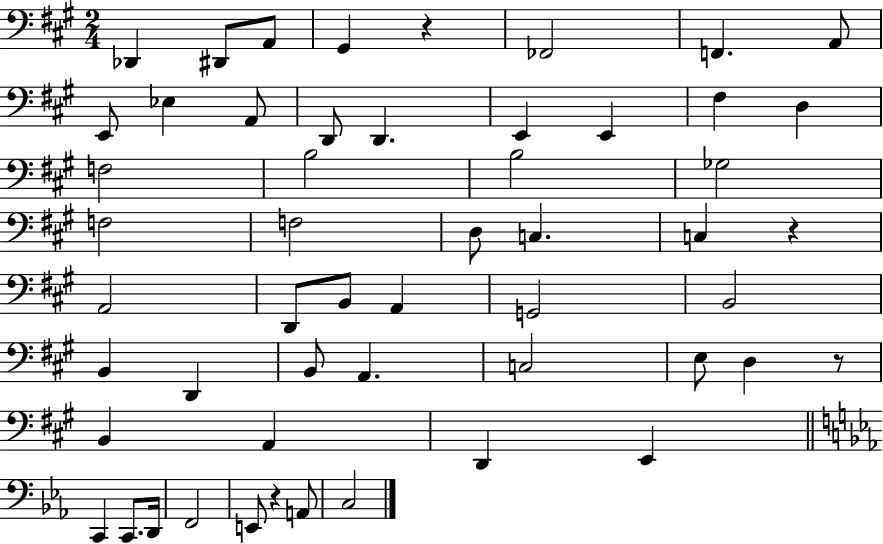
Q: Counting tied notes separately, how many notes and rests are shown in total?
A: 53